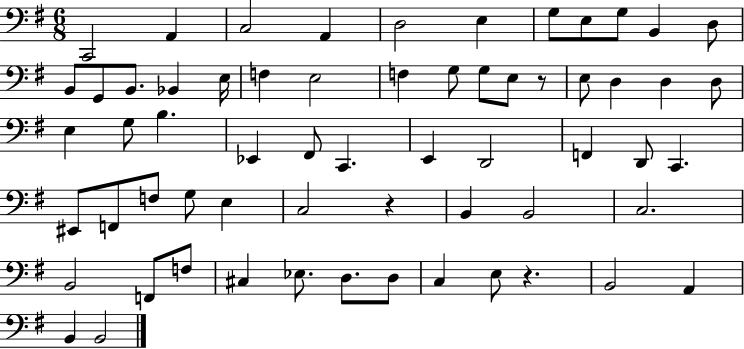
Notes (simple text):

C2/h A2/q C3/h A2/q D3/h E3/q G3/e E3/e G3/e B2/q D3/e B2/e G2/e B2/e. Bb2/q E3/s F3/q E3/h F3/q G3/e G3/e E3/e R/e E3/e D3/q D3/q D3/e E3/q G3/e B3/q. Eb2/q F#2/e C2/q. E2/q D2/h F2/q D2/e C2/q. E#2/e F2/e F3/e G3/e E3/q C3/h R/q B2/q B2/h C3/h. B2/h F2/e F3/e C#3/q Eb3/e. D3/e. D3/e C3/q E3/e R/q. B2/h A2/q B2/q B2/h